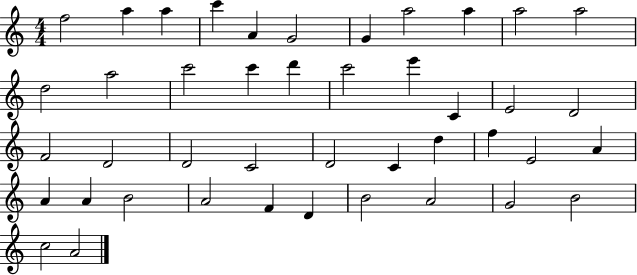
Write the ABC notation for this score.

X:1
T:
M:4/4
L:1/8
K:C
f4 a2 a2 | c'2 A2 G4 | G2 a4 a2 | a4 a4 |
d4 a4 | c'4 c'2 d'2 | c'4 e'2 C2 | E4 D4 |
F4 D4 | D4 C4 | D4 C2 d2 | f2 E4 A2 |
A2 A2 B4 | A4 F2 D2 | B4 A4 | G4 B4 |
c4 A4 |]